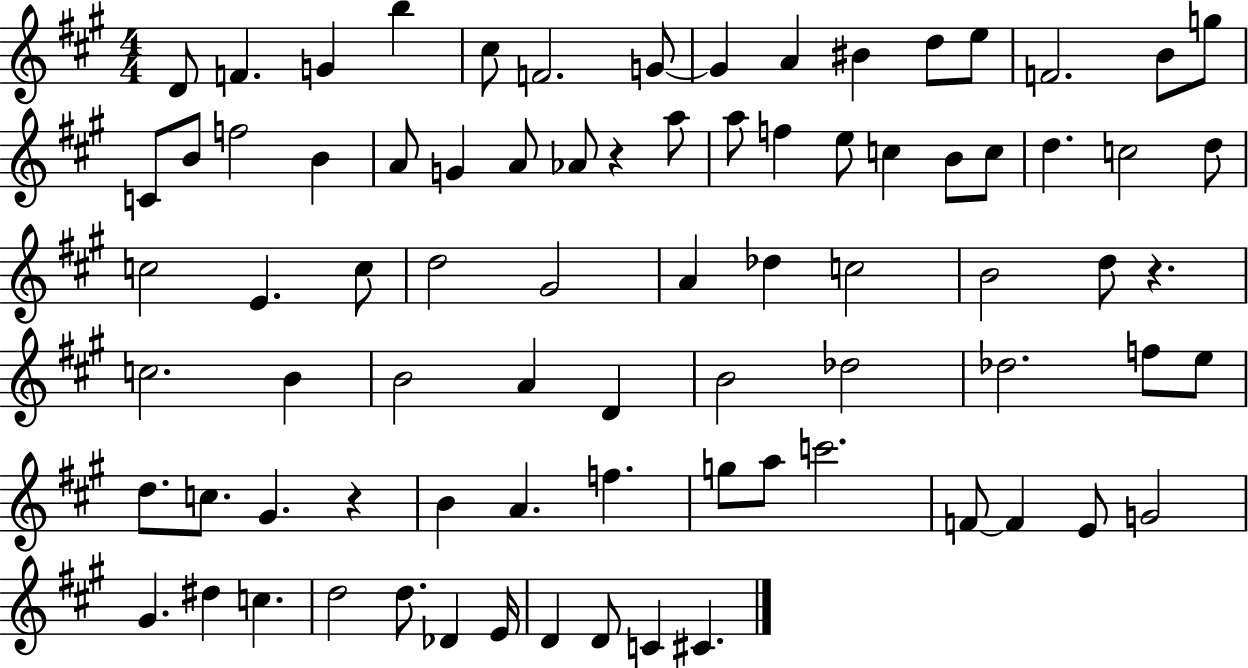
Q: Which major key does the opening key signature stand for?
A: A major